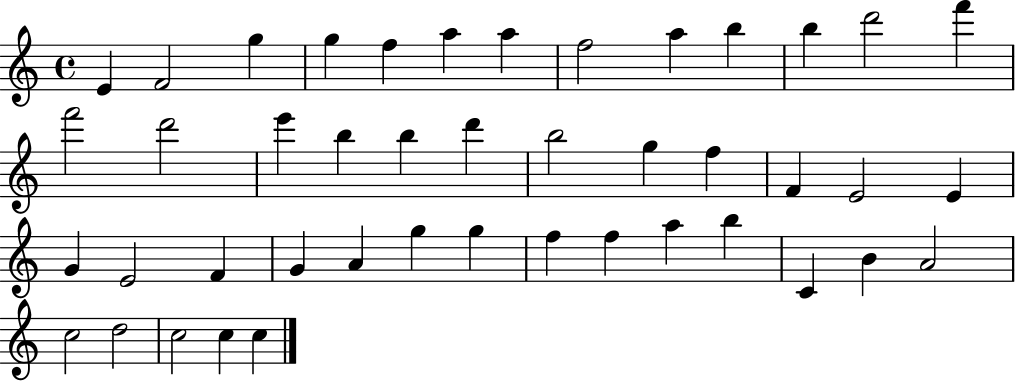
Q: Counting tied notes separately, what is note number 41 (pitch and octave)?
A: D5